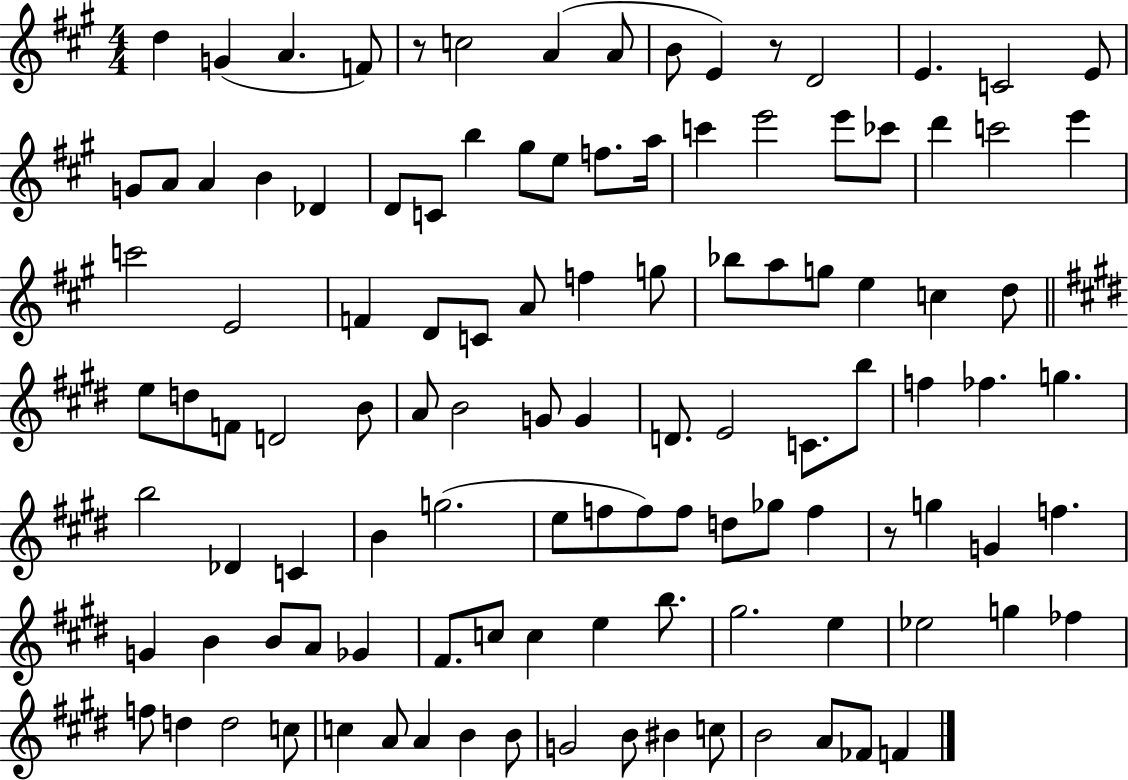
{
  \clef treble
  \numericTimeSignature
  \time 4/4
  \key a \major
  d''4 g'4( a'4. f'8) | r8 c''2 a'4( a'8 | b'8 e'4) r8 d'2 | e'4. c'2 e'8 | \break g'8 a'8 a'4 b'4 des'4 | d'8 c'8 b''4 gis''8 e''8 f''8. a''16 | c'''4 e'''2 e'''8 ces'''8 | d'''4 c'''2 e'''4 | \break c'''2 e'2 | f'4 d'8 c'8 a'8 f''4 g''8 | bes''8 a''8 g''8 e''4 c''4 d''8 | \bar "||" \break \key e \major e''8 d''8 f'8 d'2 b'8 | a'8 b'2 g'8 g'4 | d'8. e'2 c'8. b''8 | f''4 fes''4. g''4. | \break b''2 des'4 c'4 | b'4 g''2.( | e''8 f''8 f''8) f''8 d''8 ges''8 f''4 | r8 g''4 g'4 f''4. | \break g'4 b'4 b'8 a'8 ges'4 | fis'8. c''8 c''4 e''4 b''8. | gis''2. e''4 | ees''2 g''4 fes''4 | \break f''8 d''4 d''2 c''8 | c''4 a'8 a'4 b'4 b'8 | g'2 b'8 bis'4 c''8 | b'2 a'8 fes'8 f'4 | \break \bar "|."
}